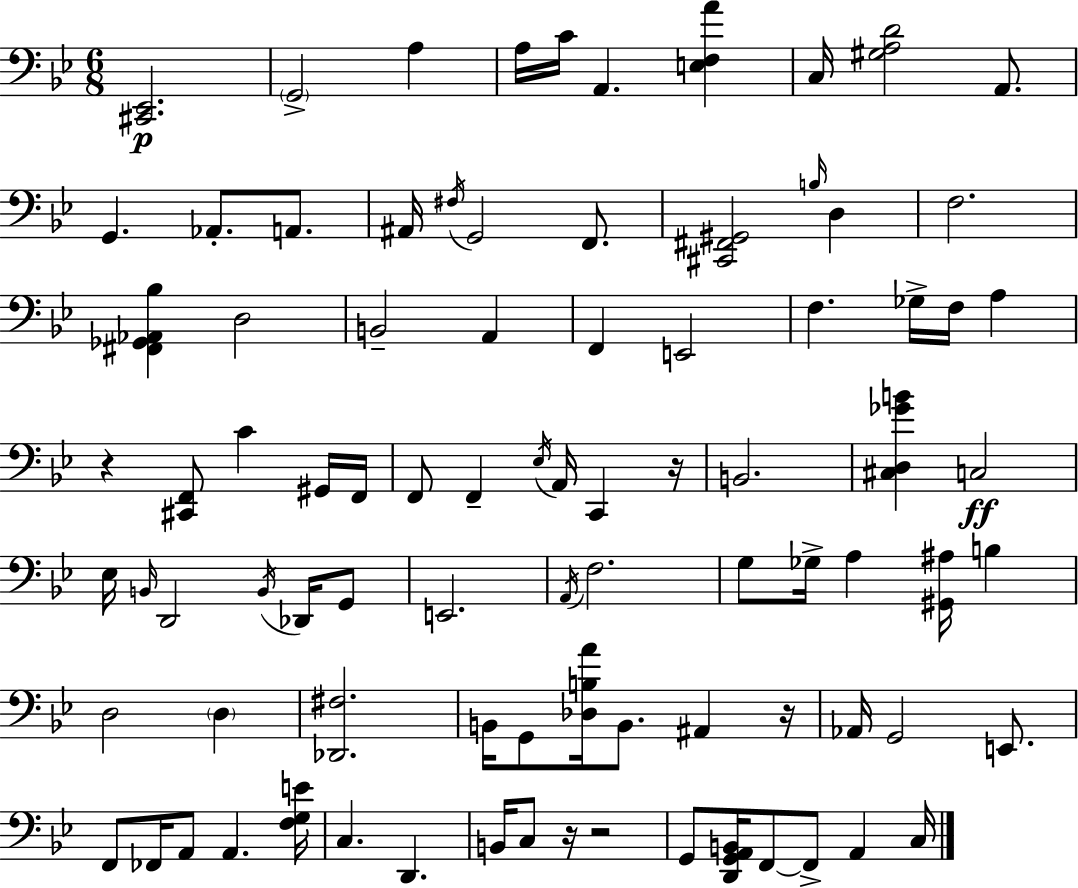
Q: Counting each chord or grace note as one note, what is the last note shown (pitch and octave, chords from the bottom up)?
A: C3